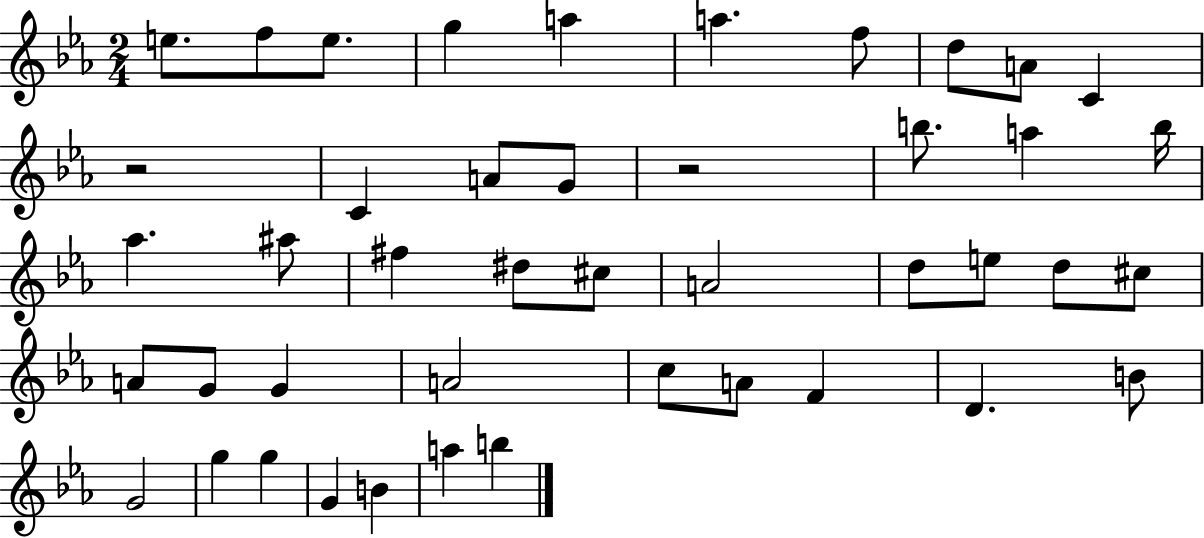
{
  \clef treble
  \numericTimeSignature
  \time 2/4
  \key ees \major
  e''8. f''8 e''8. | g''4 a''4 | a''4. f''8 | d''8 a'8 c'4 | \break r2 | c'4 a'8 g'8 | r2 | b''8. a''4 b''16 | \break aes''4. ais''8 | fis''4 dis''8 cis''8 | a'2 | d''8 e''8 d''8 cis''8 | \break a'8 g'8 g'4 | a'2 | c''8 a'8 f'4 | d'4. b'8 | \break g'2 | g''4 g''4 | g'4 b'4 | a''4 b''4 | \break \bar "|."
}